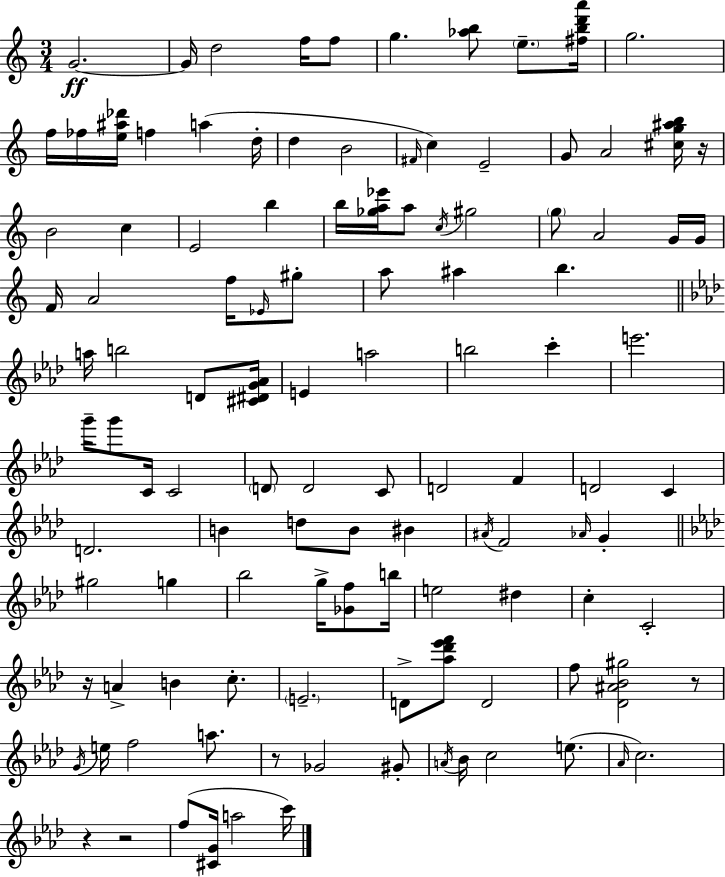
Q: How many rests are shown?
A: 6